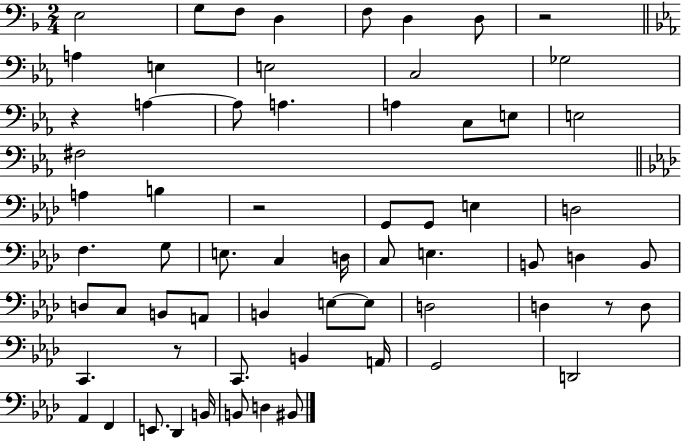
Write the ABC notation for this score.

X:1
T:
M:2/4
L:1/8
K:F clef=bass
E,4 | G, F, D,2 | F, D,2 D, | z4 ||
K:Cm clef=bass
=A,2 =E,2 | =E,4 | C,4 | _G,4 |
z2 =A,2- | =A, =A,3 | =A,2 C, =E, | =E,4 |
^F,4 ||
K:Ab clef=bass
=A,2 =B,2 | z4 | G,, G,, =E,2 | =D,4 |
F,3 G, | =E,3/2 C,2 =D,/2 | C, =E,3 | =B,, =D,2 =B,, |
=D, C, =B,, =A,, | =B,,2 =E,- =E, | =D,4 | =D,2 z =D, |
C,,3 z | C,,3/2 =B,,2 =A,,/2 | G,,4 | =D,,4 |
A,,2 F,,2 | =E,,3/2 D,,2 =B,,/2 | =B,, =D,2 ^B,, |]